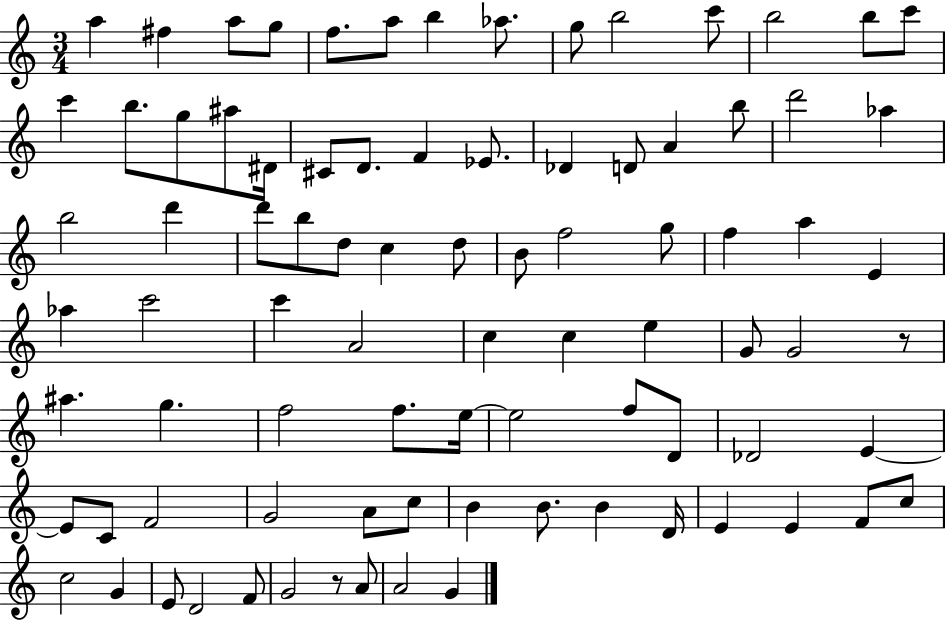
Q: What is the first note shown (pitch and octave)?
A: A5